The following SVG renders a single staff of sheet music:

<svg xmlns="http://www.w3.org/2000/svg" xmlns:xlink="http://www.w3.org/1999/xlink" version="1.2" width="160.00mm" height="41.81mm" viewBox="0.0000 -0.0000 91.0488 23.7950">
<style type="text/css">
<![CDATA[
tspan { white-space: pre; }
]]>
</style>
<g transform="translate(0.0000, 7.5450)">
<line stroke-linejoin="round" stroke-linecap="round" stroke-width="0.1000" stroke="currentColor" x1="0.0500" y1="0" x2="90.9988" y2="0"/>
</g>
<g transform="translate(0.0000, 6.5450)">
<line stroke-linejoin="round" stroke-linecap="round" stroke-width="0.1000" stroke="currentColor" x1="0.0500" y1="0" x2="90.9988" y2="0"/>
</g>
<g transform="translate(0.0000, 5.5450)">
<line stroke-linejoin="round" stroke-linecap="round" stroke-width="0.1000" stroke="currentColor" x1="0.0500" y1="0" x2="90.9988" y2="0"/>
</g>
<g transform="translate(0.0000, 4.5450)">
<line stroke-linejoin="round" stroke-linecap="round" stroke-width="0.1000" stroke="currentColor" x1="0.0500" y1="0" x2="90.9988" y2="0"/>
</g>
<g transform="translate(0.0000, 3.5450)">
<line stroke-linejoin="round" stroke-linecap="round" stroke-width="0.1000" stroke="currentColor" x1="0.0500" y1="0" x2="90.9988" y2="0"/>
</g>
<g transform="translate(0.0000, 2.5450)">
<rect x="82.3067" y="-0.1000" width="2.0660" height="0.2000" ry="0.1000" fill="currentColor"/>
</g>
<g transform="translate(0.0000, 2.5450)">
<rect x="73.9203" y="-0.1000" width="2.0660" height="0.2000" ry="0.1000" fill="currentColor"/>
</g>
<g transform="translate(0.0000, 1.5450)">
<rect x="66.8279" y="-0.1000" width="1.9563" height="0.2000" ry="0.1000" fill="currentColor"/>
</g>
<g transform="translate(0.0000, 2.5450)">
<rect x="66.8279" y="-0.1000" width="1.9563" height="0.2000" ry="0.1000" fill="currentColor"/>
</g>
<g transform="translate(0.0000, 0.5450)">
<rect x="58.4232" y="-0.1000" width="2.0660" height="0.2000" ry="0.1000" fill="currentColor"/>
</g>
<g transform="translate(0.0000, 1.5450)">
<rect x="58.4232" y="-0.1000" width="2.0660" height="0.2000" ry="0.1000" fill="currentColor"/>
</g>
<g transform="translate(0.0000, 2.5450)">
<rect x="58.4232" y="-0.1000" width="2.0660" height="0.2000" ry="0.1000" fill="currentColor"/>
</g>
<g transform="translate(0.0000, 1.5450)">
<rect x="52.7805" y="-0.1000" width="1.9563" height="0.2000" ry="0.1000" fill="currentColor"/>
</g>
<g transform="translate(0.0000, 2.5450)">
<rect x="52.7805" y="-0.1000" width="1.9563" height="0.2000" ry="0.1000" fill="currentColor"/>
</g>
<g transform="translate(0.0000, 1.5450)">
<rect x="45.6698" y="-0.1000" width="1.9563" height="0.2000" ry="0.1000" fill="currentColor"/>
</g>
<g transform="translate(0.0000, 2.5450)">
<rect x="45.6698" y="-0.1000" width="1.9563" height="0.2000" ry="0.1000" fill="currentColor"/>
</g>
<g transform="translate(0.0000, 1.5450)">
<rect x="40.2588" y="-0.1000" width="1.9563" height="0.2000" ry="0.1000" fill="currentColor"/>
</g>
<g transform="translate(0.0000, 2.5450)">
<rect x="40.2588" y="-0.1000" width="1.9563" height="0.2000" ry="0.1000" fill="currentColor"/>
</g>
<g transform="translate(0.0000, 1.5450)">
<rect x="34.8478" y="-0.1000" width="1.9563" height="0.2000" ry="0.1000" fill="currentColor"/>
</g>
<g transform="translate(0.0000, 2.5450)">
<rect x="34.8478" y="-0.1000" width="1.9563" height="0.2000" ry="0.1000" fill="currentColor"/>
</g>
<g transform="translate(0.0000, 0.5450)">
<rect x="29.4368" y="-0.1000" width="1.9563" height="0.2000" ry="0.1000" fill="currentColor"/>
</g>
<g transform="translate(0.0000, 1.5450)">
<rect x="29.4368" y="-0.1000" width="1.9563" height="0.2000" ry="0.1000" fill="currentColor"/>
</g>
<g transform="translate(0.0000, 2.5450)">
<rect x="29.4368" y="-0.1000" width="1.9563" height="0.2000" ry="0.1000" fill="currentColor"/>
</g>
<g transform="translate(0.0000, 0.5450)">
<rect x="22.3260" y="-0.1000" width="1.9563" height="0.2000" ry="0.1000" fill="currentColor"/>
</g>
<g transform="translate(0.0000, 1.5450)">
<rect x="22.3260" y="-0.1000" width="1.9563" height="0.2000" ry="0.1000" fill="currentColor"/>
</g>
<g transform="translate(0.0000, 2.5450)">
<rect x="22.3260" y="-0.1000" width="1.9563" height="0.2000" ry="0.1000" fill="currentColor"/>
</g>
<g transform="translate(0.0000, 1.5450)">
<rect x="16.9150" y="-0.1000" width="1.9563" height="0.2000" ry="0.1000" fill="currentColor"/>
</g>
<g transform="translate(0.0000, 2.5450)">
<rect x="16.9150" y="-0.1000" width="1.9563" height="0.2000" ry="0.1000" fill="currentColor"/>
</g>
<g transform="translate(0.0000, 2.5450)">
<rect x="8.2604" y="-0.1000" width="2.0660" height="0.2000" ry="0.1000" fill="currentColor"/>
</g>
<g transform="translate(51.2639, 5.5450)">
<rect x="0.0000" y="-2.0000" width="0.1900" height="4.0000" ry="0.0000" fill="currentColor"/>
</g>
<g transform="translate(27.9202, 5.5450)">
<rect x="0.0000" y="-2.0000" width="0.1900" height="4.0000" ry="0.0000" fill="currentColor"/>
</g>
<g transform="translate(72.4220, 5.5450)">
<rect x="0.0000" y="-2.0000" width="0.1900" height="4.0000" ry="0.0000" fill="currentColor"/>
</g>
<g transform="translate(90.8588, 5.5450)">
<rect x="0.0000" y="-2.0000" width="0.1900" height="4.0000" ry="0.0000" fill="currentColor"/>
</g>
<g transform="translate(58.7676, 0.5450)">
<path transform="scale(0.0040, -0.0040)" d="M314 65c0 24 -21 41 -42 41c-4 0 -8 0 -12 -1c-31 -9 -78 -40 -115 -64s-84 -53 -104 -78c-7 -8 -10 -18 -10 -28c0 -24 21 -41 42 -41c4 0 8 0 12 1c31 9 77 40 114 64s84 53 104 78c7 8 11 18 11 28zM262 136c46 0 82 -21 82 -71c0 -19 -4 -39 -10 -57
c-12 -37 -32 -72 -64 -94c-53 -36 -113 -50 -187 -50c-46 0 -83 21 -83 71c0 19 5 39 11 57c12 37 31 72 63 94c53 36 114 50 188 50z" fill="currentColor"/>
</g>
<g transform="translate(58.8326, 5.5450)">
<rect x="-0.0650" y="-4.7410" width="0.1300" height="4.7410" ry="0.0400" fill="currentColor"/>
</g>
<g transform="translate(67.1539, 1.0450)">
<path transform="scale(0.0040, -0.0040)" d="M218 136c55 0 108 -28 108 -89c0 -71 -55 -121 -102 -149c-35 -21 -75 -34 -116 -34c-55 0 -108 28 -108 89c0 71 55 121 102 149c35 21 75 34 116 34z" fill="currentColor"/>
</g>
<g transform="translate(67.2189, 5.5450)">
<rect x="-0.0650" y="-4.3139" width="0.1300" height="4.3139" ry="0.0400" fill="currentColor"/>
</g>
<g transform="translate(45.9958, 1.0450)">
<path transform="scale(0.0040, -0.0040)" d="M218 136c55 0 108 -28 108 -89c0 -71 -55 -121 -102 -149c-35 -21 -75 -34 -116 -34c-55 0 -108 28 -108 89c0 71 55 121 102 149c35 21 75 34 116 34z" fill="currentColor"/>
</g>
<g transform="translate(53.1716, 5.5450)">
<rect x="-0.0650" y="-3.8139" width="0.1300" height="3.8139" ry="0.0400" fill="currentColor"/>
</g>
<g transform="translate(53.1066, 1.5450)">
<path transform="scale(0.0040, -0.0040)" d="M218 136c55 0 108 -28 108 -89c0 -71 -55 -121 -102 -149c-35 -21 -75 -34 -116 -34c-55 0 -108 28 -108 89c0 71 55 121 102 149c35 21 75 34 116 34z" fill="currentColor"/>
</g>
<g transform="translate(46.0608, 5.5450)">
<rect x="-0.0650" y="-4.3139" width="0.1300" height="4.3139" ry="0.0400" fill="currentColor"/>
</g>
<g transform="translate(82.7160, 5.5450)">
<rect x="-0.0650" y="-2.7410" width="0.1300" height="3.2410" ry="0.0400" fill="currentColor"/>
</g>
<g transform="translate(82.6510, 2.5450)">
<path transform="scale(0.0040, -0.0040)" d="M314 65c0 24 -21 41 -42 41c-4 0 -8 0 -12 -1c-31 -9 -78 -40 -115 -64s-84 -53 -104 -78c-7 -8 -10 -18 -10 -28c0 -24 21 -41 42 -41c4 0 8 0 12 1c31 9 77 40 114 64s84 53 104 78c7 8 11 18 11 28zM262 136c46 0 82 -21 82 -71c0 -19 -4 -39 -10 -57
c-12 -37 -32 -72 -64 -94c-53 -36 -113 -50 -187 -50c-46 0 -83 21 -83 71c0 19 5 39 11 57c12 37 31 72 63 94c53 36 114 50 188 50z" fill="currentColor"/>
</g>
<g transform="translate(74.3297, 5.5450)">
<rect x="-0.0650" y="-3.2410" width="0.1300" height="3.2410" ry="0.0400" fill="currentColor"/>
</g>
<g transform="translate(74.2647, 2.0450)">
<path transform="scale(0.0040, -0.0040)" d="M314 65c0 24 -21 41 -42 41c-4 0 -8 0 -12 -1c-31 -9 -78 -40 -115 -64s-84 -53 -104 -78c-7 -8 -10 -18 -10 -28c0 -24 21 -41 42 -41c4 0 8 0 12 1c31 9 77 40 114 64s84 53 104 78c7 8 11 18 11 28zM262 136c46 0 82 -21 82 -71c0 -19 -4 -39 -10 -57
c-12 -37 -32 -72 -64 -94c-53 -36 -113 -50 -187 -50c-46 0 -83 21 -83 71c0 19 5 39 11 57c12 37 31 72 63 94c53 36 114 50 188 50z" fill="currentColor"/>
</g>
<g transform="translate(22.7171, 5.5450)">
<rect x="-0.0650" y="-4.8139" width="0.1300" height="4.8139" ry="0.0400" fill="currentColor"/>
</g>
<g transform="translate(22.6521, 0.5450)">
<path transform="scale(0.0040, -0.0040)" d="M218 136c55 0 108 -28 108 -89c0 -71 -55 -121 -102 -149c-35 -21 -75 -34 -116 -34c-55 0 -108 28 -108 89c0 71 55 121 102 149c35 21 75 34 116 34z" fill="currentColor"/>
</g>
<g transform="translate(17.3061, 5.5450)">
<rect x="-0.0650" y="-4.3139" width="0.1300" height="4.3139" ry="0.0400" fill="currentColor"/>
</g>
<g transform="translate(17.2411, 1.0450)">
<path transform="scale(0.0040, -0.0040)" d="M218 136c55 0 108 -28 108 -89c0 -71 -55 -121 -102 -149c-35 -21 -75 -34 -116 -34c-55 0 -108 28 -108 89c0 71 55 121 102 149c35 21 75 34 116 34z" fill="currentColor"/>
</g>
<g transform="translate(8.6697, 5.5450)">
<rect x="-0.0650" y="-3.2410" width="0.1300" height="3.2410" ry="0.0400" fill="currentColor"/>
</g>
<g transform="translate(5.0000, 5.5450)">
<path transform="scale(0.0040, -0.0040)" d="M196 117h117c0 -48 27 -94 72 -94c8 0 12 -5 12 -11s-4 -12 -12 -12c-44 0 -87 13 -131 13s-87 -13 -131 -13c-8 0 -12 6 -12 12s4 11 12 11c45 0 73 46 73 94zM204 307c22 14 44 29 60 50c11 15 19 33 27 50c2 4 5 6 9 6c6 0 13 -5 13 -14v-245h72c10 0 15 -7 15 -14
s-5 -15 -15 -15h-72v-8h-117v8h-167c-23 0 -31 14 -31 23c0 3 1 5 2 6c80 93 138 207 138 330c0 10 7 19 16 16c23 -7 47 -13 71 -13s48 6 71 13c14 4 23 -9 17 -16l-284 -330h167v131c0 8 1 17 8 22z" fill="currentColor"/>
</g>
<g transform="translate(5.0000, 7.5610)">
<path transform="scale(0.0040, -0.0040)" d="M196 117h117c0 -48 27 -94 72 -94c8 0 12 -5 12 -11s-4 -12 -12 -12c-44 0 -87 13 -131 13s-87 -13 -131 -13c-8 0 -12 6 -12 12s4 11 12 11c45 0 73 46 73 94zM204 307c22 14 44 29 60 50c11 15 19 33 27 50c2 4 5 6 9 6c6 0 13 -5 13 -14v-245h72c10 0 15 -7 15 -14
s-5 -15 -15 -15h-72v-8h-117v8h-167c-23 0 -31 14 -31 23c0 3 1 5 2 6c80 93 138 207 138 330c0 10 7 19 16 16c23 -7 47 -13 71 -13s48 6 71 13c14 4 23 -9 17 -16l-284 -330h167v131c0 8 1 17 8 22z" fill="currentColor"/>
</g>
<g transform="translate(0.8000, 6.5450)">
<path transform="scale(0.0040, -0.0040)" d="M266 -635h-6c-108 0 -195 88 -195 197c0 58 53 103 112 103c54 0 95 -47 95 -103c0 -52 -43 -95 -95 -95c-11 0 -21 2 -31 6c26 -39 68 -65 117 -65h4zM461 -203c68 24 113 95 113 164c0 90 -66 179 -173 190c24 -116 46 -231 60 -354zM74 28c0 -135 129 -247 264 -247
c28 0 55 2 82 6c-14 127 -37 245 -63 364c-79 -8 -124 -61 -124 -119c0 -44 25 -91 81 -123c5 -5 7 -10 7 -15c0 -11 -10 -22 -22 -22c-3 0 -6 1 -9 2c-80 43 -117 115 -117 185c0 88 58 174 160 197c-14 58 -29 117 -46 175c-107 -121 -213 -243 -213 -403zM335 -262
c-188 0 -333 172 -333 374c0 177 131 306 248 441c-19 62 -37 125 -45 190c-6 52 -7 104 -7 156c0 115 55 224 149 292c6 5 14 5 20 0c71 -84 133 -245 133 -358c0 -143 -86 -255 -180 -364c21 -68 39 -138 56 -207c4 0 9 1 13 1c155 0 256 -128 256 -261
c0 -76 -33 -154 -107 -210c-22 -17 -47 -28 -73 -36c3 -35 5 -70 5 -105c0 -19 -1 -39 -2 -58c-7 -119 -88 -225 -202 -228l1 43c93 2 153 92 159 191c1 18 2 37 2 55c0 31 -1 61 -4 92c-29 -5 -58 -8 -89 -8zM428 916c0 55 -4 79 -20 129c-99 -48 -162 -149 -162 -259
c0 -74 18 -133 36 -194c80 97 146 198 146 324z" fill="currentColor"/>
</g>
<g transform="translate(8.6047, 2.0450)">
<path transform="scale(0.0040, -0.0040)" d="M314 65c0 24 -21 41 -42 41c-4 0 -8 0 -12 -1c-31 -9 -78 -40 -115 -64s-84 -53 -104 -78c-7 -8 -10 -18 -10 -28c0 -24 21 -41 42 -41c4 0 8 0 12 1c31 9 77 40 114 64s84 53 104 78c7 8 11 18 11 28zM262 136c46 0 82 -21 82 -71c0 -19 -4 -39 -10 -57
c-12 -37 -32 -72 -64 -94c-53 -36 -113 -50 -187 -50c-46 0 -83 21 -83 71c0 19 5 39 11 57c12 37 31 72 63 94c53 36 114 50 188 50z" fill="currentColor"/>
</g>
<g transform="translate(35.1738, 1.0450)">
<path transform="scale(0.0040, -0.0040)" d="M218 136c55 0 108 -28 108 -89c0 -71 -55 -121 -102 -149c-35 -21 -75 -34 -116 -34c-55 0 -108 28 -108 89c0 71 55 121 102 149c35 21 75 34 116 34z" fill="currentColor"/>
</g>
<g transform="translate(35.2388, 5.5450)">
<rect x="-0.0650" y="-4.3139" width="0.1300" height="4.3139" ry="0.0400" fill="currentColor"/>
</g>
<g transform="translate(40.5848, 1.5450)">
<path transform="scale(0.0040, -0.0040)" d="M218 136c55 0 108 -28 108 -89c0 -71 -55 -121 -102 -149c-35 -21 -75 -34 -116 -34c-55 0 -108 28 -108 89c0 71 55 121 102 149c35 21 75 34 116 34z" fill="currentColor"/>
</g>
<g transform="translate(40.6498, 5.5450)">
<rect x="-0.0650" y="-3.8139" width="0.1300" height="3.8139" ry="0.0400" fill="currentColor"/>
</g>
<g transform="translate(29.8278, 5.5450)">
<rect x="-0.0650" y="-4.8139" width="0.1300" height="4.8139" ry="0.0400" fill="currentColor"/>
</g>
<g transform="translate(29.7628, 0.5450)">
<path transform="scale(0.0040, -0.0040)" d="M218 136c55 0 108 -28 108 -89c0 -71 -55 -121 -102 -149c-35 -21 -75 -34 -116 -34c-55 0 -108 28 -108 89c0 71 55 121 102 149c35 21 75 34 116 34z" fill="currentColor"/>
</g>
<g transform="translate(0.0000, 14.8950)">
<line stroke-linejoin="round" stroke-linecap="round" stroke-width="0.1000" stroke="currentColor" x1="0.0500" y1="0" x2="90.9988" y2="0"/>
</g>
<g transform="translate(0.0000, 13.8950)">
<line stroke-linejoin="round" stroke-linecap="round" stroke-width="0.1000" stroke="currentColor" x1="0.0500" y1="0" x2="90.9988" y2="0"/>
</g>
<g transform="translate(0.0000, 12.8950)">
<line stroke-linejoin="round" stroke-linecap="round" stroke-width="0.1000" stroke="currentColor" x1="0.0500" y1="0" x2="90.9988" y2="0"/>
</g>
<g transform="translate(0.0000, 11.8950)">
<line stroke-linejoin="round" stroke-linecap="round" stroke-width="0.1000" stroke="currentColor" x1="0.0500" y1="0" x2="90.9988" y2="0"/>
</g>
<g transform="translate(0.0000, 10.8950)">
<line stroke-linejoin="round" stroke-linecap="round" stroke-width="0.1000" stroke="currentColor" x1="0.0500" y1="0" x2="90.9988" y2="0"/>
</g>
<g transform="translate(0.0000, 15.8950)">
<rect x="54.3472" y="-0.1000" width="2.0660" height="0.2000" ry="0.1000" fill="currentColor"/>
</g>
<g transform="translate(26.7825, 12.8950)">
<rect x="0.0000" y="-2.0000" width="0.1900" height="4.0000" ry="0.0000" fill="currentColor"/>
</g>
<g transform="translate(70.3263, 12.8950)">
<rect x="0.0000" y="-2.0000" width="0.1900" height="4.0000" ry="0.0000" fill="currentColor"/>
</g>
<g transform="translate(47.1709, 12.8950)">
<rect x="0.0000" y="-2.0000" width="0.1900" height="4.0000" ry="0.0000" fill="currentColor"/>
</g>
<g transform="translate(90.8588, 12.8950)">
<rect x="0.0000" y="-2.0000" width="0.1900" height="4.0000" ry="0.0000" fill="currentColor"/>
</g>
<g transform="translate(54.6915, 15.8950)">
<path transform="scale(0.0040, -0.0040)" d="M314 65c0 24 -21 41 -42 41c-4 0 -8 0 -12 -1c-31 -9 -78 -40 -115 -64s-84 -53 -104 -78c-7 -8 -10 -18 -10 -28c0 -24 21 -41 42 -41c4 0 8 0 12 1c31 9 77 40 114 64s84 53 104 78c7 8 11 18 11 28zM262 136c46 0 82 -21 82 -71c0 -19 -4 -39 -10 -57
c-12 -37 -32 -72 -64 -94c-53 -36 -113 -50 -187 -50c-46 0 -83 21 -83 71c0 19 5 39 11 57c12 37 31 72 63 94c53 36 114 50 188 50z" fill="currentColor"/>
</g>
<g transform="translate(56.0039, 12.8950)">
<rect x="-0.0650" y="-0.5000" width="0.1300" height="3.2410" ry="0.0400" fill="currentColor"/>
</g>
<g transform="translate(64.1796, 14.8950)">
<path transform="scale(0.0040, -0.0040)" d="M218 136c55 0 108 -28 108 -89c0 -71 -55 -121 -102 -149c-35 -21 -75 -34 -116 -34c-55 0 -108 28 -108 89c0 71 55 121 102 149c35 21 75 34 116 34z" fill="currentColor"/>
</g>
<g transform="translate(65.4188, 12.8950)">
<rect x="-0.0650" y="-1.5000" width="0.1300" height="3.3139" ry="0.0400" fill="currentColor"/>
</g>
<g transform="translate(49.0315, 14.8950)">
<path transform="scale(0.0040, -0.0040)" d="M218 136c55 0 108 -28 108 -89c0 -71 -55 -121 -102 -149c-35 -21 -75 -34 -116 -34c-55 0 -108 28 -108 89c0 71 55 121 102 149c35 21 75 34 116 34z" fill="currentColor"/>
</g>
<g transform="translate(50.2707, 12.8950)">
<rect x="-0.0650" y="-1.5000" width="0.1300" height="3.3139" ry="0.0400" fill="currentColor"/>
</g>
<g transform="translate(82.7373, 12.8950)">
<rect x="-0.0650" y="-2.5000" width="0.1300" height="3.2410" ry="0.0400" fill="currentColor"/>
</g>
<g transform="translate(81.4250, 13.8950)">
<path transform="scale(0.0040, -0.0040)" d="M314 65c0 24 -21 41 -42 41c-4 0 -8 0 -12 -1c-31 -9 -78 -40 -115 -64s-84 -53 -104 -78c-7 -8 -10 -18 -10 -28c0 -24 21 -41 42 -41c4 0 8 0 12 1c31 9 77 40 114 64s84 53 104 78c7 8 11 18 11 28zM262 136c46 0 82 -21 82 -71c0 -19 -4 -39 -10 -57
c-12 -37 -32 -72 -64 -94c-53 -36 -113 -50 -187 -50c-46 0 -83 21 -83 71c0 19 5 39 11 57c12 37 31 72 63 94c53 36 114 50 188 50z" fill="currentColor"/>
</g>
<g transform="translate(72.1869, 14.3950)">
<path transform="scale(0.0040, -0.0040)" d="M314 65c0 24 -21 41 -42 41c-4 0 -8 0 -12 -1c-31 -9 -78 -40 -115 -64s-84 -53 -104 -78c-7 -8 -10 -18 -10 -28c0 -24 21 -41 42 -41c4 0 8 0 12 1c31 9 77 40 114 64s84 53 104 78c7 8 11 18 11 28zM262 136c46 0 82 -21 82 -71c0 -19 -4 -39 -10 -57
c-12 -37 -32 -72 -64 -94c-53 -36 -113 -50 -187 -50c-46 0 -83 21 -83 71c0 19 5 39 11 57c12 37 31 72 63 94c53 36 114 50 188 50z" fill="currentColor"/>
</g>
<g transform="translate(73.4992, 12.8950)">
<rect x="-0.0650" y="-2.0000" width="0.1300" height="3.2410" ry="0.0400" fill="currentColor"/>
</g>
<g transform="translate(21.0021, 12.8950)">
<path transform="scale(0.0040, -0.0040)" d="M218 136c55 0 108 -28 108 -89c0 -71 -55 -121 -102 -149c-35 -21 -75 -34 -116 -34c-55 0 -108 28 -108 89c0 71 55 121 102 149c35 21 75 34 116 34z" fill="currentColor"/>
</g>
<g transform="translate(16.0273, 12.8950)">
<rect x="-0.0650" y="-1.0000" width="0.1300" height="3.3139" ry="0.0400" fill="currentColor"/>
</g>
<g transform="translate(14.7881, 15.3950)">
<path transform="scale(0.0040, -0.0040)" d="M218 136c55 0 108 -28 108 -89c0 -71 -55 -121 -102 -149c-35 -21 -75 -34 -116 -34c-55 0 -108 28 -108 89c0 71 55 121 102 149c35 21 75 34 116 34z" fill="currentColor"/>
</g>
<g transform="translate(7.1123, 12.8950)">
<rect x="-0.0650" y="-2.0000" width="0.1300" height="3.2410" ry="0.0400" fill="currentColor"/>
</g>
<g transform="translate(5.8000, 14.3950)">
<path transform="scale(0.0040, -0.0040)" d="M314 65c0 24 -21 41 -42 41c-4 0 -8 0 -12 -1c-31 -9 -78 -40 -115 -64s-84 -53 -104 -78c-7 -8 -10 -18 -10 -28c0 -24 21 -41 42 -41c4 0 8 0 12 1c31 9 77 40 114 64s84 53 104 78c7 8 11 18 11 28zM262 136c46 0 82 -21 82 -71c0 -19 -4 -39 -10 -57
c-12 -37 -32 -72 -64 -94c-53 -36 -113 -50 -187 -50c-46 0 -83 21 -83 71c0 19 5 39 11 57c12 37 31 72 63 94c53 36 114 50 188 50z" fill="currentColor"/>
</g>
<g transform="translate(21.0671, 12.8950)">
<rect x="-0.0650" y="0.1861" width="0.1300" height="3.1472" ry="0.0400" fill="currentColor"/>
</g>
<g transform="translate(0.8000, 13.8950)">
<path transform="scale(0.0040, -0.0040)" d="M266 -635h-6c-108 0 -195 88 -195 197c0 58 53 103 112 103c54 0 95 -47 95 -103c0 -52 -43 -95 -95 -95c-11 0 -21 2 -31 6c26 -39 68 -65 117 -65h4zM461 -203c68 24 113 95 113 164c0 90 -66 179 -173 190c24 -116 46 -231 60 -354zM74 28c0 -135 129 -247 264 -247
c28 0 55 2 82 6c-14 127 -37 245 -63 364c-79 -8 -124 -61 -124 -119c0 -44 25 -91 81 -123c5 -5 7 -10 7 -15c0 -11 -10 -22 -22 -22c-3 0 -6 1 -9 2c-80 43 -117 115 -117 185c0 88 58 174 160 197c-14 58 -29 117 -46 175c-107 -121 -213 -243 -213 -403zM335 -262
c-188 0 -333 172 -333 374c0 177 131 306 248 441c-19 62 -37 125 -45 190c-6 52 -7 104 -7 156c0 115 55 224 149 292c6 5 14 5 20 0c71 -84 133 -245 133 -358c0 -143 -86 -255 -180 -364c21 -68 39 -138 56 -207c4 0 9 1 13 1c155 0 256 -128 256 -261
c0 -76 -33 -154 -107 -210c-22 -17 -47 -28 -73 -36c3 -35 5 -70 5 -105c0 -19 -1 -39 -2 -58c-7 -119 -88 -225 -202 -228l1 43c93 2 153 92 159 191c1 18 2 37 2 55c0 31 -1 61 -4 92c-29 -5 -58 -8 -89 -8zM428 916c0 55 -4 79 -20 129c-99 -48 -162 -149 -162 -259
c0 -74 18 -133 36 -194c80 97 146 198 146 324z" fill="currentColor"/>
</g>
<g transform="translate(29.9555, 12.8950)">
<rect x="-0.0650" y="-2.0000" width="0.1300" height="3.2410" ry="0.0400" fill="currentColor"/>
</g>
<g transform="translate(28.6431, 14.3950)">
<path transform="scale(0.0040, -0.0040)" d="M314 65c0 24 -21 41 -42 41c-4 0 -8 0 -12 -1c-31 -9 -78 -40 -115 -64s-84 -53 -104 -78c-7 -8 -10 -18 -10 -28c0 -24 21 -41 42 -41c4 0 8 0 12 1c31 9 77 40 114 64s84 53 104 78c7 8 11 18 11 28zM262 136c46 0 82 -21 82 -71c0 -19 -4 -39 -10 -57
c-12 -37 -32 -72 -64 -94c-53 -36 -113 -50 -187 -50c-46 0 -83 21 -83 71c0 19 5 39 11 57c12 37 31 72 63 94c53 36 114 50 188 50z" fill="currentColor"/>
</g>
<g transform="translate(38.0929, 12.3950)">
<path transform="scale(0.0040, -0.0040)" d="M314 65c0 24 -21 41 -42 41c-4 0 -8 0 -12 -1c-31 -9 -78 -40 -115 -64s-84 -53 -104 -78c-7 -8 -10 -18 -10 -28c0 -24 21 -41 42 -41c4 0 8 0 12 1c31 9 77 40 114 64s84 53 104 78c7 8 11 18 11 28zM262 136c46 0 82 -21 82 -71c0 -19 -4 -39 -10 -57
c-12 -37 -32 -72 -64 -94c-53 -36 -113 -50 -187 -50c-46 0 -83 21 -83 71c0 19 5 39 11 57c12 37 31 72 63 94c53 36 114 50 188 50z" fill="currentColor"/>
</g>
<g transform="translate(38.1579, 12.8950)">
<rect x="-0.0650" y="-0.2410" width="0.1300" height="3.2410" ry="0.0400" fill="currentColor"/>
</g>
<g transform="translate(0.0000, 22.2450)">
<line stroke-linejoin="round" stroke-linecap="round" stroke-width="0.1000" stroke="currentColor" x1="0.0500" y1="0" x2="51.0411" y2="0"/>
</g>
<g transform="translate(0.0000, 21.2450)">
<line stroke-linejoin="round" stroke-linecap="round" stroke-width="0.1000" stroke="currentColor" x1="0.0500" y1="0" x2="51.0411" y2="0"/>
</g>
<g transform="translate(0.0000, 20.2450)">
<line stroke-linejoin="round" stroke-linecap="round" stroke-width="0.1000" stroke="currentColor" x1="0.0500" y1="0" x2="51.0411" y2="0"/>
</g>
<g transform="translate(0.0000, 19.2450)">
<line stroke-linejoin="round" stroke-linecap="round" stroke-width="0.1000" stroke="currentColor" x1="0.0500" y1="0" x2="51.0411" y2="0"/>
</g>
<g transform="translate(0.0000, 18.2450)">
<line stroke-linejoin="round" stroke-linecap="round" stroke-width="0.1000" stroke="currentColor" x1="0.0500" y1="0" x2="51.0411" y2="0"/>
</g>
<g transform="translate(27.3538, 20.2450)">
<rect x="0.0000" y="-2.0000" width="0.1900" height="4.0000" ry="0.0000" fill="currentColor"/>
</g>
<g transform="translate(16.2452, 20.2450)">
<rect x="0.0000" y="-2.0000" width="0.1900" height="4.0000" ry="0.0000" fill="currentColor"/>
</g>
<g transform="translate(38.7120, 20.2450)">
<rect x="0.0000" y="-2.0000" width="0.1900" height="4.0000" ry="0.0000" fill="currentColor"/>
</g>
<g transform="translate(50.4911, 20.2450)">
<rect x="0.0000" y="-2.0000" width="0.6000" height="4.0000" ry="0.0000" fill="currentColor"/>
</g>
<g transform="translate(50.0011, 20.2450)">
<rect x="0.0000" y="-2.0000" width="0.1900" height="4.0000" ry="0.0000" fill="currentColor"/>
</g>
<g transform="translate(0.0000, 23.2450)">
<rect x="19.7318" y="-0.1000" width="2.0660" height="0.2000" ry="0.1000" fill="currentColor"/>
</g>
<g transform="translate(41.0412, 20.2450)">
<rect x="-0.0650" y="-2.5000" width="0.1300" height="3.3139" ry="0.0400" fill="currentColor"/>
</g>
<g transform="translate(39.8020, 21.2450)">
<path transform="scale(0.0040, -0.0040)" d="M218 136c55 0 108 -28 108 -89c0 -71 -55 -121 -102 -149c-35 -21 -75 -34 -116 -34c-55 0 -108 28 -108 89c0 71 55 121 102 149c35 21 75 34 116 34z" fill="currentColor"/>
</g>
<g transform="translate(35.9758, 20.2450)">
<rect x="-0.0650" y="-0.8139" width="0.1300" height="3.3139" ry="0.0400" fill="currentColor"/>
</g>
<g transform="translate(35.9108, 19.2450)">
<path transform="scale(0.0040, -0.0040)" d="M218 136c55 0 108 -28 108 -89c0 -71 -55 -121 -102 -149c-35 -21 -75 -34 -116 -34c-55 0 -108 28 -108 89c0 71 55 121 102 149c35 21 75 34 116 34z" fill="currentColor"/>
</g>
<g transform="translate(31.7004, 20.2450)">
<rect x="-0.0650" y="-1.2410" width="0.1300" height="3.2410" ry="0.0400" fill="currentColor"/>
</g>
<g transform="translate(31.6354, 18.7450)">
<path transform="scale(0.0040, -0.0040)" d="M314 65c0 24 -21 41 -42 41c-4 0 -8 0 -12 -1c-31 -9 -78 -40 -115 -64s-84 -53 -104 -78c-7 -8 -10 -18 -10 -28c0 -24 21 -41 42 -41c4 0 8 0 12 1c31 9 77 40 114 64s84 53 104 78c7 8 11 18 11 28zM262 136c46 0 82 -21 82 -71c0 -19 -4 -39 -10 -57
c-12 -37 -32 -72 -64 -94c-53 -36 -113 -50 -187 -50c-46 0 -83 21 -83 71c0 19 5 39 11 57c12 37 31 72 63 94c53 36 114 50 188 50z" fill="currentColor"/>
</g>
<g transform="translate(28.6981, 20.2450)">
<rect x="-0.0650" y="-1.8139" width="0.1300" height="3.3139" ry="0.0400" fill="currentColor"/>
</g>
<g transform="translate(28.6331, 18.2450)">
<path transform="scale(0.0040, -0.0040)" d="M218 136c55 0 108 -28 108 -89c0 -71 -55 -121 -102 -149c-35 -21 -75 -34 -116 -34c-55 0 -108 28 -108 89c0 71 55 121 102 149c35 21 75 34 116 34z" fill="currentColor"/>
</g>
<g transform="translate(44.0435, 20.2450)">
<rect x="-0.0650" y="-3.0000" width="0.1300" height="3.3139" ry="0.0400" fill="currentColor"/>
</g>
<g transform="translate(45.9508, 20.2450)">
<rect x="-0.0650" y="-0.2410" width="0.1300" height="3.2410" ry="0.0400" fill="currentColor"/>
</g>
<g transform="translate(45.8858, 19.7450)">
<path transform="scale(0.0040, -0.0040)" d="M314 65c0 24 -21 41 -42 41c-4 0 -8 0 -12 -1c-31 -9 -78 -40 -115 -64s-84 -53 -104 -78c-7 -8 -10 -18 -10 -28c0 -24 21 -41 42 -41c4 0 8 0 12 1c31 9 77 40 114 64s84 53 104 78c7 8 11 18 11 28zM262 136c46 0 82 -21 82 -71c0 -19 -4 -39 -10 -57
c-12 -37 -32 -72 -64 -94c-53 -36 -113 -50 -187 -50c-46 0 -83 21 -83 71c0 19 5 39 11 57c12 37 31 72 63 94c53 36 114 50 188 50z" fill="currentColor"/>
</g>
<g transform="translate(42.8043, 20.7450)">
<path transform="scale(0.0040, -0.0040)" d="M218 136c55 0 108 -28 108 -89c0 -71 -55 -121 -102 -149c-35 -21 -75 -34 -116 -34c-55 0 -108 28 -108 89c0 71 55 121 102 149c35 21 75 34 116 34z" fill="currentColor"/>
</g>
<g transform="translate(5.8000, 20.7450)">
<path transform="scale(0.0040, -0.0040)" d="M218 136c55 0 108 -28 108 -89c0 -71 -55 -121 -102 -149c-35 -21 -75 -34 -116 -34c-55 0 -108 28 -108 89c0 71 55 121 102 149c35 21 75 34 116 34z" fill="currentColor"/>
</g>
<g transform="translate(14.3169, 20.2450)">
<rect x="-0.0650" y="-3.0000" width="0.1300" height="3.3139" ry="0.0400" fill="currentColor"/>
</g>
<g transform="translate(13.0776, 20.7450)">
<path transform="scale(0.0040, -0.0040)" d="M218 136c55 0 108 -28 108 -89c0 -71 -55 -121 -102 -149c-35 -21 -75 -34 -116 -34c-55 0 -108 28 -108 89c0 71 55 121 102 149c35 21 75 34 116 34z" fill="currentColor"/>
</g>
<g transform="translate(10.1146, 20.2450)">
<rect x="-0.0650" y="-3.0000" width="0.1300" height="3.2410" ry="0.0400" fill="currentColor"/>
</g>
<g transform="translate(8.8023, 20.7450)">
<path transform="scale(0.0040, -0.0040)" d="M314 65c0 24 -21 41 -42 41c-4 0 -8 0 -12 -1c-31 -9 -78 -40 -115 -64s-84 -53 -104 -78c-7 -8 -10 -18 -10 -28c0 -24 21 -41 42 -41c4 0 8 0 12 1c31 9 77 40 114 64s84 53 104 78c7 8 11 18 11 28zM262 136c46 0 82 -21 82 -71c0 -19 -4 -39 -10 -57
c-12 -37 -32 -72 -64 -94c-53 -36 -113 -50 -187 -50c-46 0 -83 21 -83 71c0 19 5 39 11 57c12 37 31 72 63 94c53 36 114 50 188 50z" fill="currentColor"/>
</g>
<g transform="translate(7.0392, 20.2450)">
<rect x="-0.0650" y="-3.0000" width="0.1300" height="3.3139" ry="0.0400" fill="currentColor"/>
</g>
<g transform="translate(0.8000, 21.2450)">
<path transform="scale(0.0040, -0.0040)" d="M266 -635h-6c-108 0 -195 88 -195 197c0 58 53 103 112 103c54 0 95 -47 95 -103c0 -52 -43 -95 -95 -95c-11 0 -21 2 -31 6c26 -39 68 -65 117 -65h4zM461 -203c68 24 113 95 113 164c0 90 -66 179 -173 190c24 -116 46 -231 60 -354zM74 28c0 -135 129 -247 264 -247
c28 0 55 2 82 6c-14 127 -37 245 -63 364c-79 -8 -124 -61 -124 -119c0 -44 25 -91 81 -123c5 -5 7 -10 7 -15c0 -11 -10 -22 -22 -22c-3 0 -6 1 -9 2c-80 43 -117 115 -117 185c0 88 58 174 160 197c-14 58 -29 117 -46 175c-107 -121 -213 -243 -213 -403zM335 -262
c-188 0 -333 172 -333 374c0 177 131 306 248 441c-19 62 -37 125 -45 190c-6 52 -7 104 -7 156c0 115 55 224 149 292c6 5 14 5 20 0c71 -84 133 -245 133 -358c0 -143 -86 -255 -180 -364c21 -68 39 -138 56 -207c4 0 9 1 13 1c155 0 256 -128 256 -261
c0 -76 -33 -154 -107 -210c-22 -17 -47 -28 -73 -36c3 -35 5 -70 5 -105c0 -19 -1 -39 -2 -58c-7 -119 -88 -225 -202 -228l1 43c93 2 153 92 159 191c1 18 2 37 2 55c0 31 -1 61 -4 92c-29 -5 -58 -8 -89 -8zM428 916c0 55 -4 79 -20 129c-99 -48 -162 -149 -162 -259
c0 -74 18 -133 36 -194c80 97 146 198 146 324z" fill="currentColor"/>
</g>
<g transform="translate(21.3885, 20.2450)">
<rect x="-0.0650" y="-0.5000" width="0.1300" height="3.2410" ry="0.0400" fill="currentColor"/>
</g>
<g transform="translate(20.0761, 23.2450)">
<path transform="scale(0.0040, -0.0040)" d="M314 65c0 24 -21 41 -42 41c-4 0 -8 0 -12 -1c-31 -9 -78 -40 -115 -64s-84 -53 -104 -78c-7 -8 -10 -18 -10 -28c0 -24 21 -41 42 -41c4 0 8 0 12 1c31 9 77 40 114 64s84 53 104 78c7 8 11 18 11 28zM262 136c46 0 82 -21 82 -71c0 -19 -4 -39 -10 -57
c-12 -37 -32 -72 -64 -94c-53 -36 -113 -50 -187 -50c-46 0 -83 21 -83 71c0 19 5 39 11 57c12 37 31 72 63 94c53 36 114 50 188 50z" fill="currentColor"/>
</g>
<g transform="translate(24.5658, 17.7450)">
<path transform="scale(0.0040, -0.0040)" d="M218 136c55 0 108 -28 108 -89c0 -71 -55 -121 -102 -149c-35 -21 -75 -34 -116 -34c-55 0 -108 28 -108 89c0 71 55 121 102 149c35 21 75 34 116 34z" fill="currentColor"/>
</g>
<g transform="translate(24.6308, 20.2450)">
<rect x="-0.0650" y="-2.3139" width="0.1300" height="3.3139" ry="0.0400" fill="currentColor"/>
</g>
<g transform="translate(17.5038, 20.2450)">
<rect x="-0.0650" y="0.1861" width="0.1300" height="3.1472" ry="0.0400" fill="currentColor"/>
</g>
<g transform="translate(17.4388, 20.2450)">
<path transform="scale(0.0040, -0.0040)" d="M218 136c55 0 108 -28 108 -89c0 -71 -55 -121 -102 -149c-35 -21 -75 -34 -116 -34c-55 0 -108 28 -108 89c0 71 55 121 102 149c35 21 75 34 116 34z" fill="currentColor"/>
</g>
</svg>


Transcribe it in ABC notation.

X:1
T:
M:4/4
L:1/8
K:C
b4 d'2 e'2 | e'2 d'2 c'2 d'2 | c'2 e'4 d'2 | b4 a4 |
F4 D2 B2 | F4 c4 | E2 C4 E2 | F4 G4 |
A2 A4 A2 | B2 C4 g2 | f2 e4 d2 | G2 A2 c4 |]